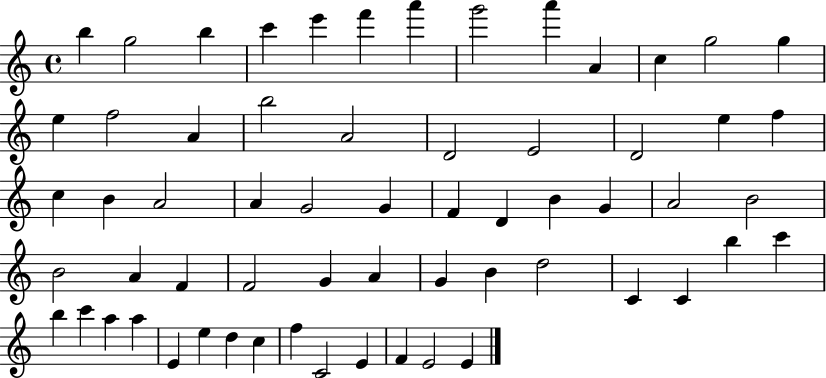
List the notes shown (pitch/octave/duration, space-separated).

B5/q G5/h B5/q C6/q E6/q F6/q A6/q G6/h A6/q A4/q C5/q G5/h G5/q E5/q F5/h A4/q B5/h A4/h D4/h E4/h D4/h E5/q F5/q C5/q B4/q A4/h A4/q G4/h G4/q F4/q D4/q B4/q G4/q A4/h B4/h B4/h A4/q F4/q F4/h G4/q A4/q G4/q B4/q D5/h C4/q C4/q B5/q C6/q B5/q C6/q A5/q A5/q E4/q E5/q D5/q C5/q F5/q C4/h E4/q F4/q E4/h E4/q